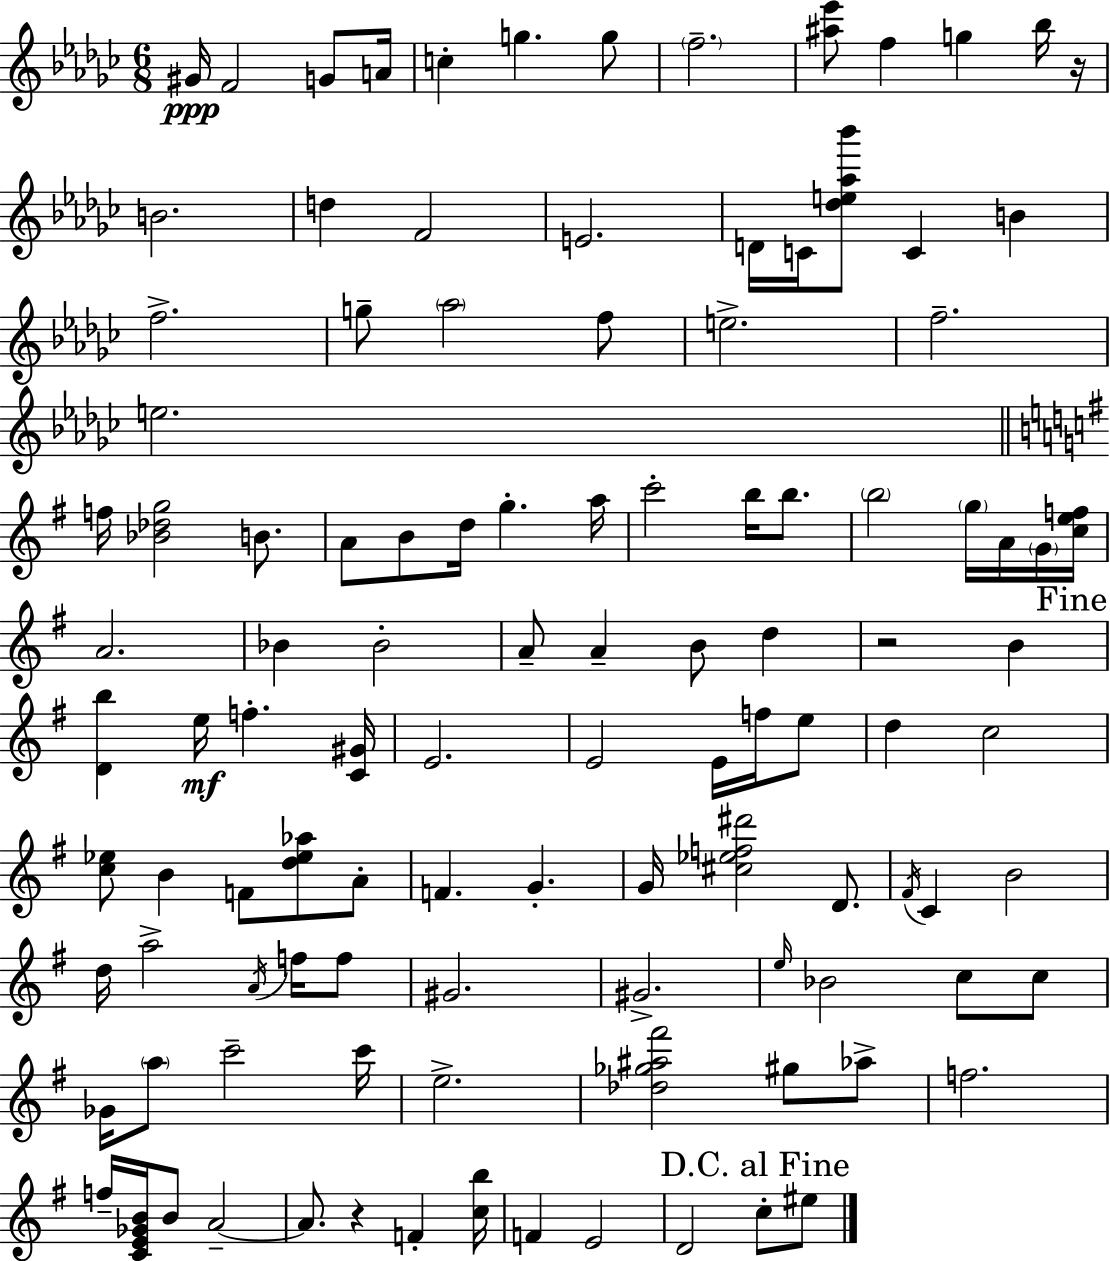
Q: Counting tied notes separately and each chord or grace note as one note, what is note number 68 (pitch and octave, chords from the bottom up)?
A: A4